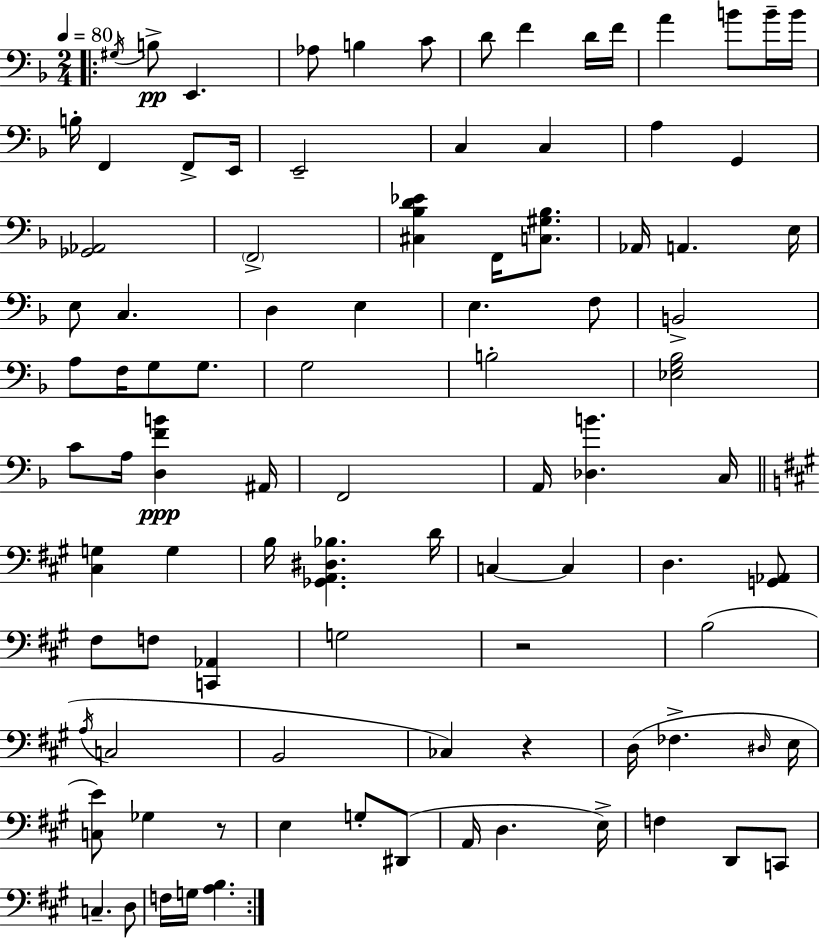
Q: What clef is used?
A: bass